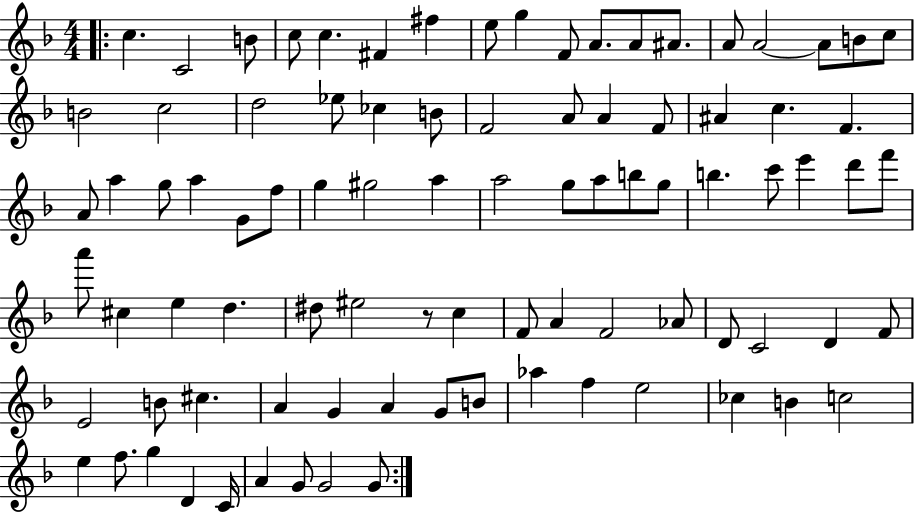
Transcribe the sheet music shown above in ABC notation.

X:1
T:
M:4/4
L:1/8
K:F
|: c3 C4 =B | c c3 ^F2 ^f2 | e g2 F A3/2 A ^A3/2 | A A4- A =B c |
=B4 c4 | d4 _e _c2 =B | F4 A A2 F | ^A2 c3 F3 |
A a2 g a2 G f | g2 ^g4 a2 | a4 g a =b g | =b3 c' e'2 d' f' |
a' ^c2 e2 d3 | ^d ^e4 z c2 | F A2 F4 _A | D C4 D2 F |
E4 =B ^c3 | A2 G2 A2 G =B | _a2 f2 e4 | _c2 =B2 =c4 |
e2 f3/2 g2 D2 C/2 | A2 G G4 G :|